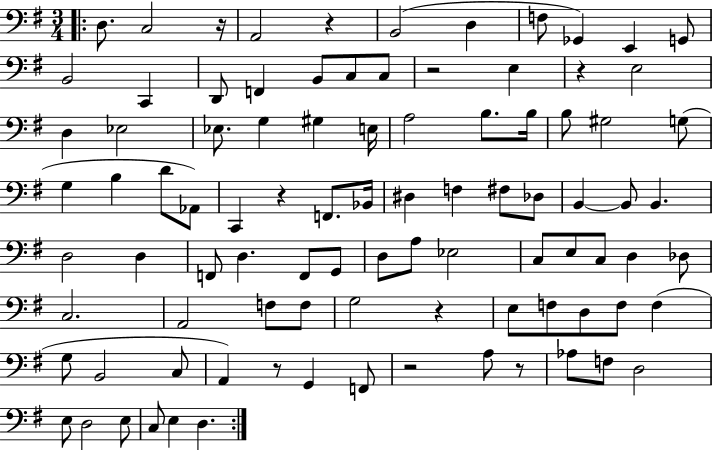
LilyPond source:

{
  \clef bass
  \numericTimeSignature
  \time 3/4
  \key g \major
  \repeat volta 2 { \bar ".|:" d8. c2 r16 | a,2 r4 | b,2( d4 | f8 ges,4) e,4 g,8 | \break b,2 c,4 | d,8 f,4 b,8 c8 c8 | r2 e4 | r4 e2 | \break d4 ees2 | ees8. g4 gis4 e16 | a2 b8. b16 | b8 gis2 g8( | \break g4 b4 d'8 aes,8) | c,4 r4 f,8. bes,16 | dis4 f4 fis8 des8 | b,4~ b,8 b,4. | \break d2 d4 | f,8 d4. f,8 g,8 | d8 a8 ees2 | c8 e8 c8 d4 des8 | \break c2. | a,2 f8 f8 | g2 r4 | e8 f8 d8 f8 f4( | \break g8 b,2 c8 | a,4) r8 g,4 f,8 | r2 a8 r8 | aes8 f8 d2 | \break e8 d2 e8 | c8 e4 d4. | }
}